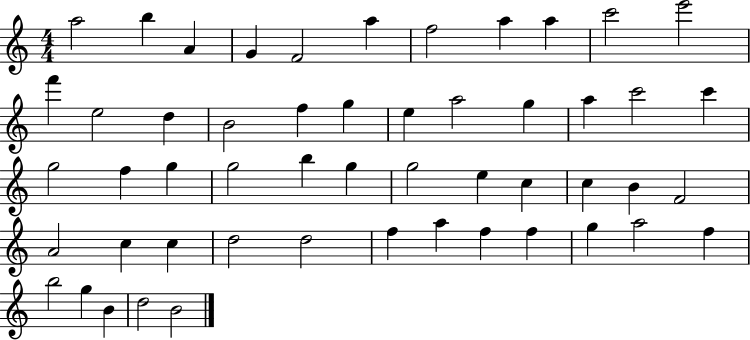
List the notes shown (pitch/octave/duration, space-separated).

A5/h B5/q A4/q G4/q F4/h A5/q F5/h A5/q A5/q C6/h E6/h F6/q E5/h D5/q B4/h F5/q G5/q E5/q A5/h G5/q A5/q C6/h C6/q G5/h F5/q G5/q G5/h B5/q G5/q G5/h E5/q C5/q C5/q B4/q F4/h A4/h C5/q C5/q D5/h D5/h F5/q A5/q F5/q F5/q G5/q A5/h F5/q B5/h G5/q B4/q D5/h B4/h